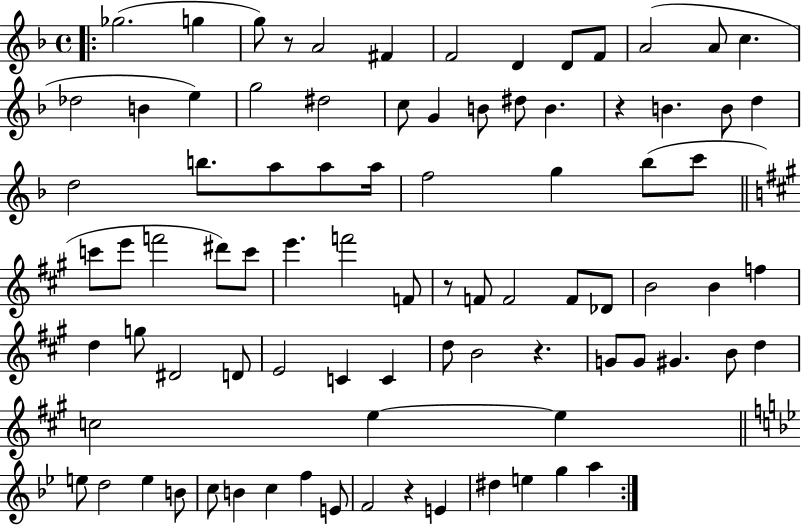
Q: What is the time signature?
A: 4/4